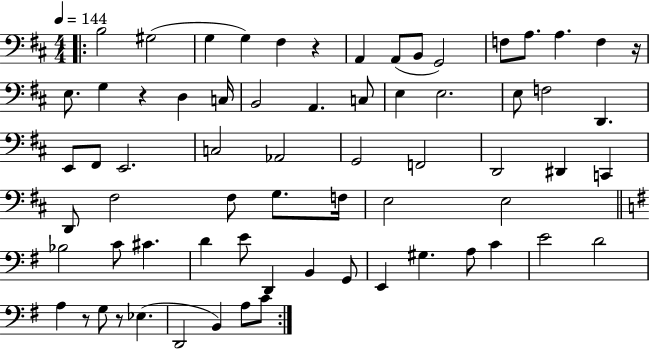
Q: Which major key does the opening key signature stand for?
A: D major